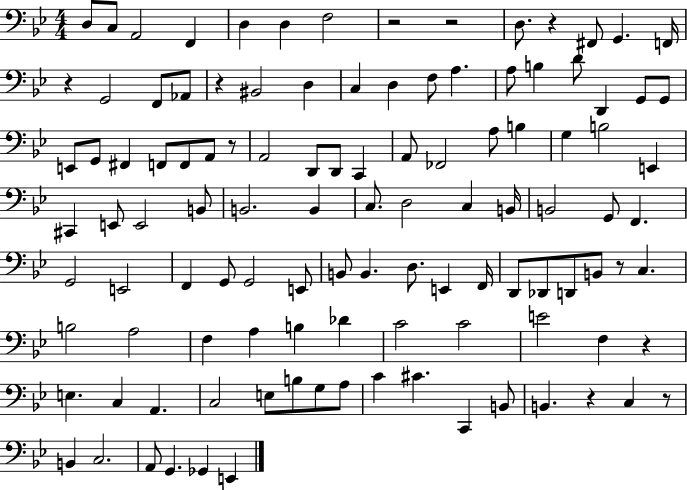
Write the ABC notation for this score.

X:1
T:
M:4/4
L:1/8
K:Bb clef=bass
D, C, A,,4 F,,2 | D,2 D,2 F,4 | z4 z4 | D,3/2 z2 ^F,, G,,3 =F,,/2 |
z2 G,,4 F,, _A,, | z2 ^B,,4 D,2 | C,2 D,2 F, A,3 | A, =B,2 D D,,2 G,, G,, |
=E,, G,, ^F,,2 =F,, =F,, A,, z | A,,4 D,, D,, C,,2 | A,, _F,,4 A, =B,2 | G,2 =B,4 =E,,2 |
^C,,2 =E,, =E,,4 =B,, | =B,,6 =B,,2 | C,3/2 D,4 C,2 =B,,/2 | =B,,4 G,, F,,3 |
G,,4 =E,,4 | F,,2 G,, G,,4 =E,, | =B,, =B,,3 D,3/2 =E,,2 F,,/2 | D,, _D,, =D,, =B,, z C,3 |
=B,4 A,4 | F,2 A,2 =B,2 _D2 | C4 C4 | =E4 F,2 z2 |
=E,3 C,2 A,,3 | C,4 =E, =B, G, A, | C2 ^C3 =C,,2 =B,, | =B,,3 z2 C,2 z |
=B,,2 C,6 | A,, G,,3 _G,,2 =E,,2 |]